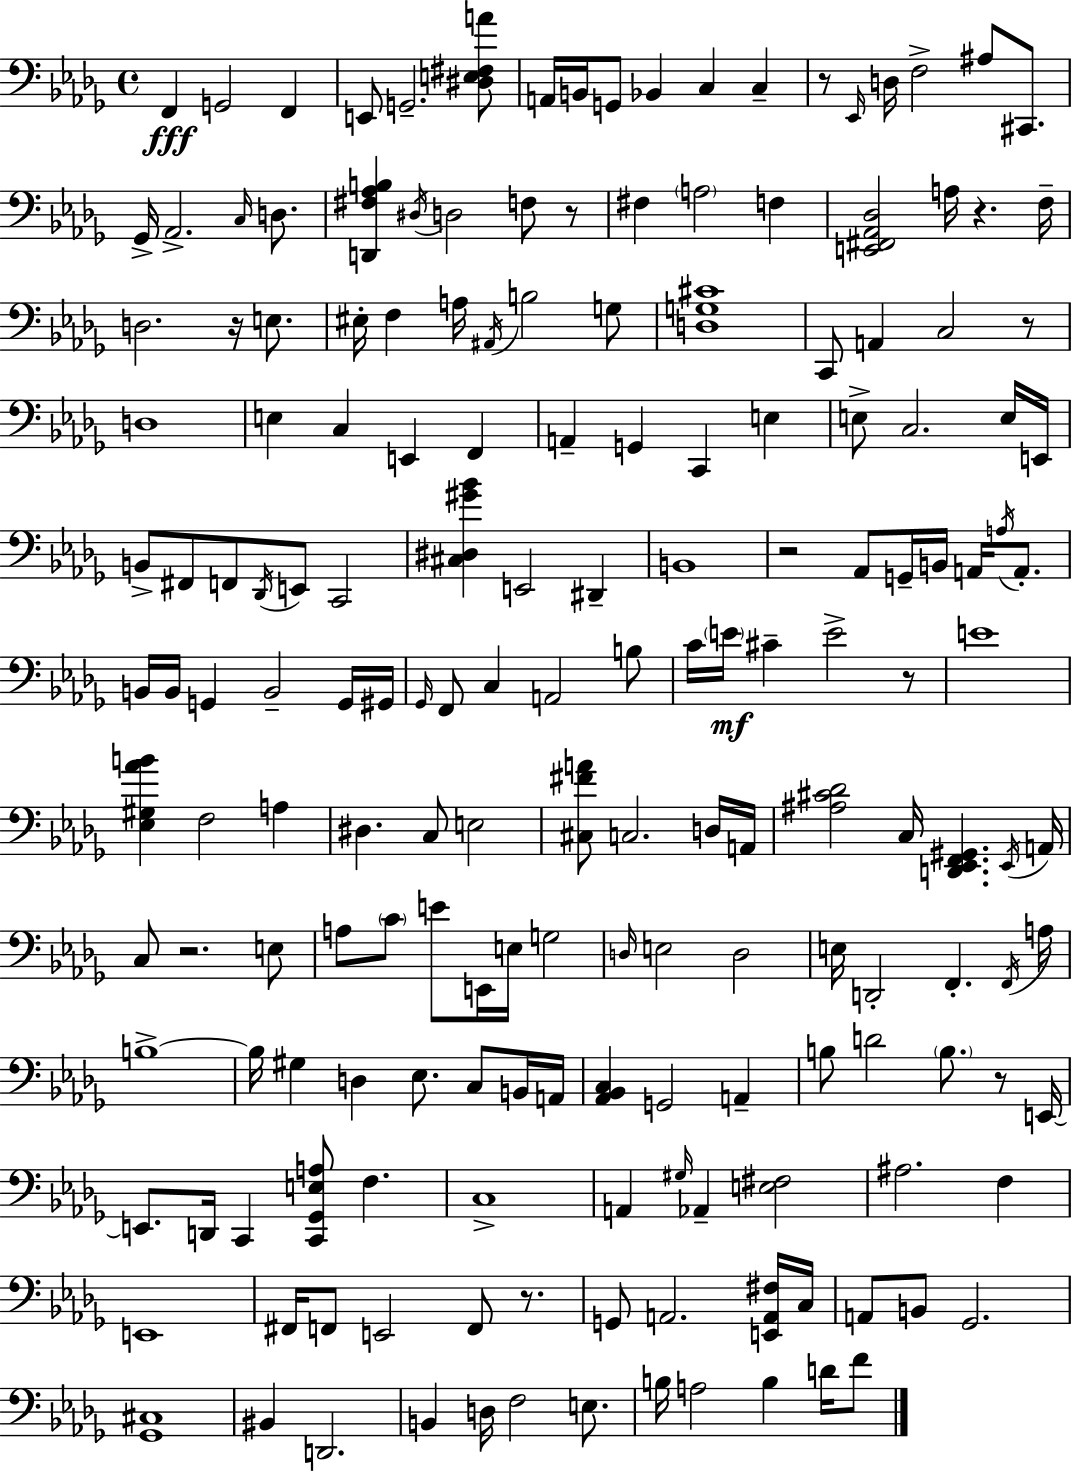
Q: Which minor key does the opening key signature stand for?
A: Bb minor